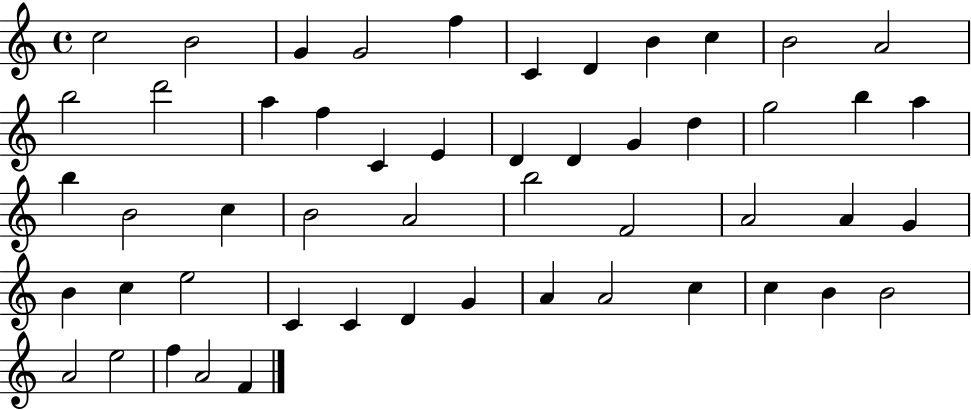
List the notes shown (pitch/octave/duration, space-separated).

C5/h B4/h G4/q G4/h F5/q C4/q D4/q B4/q C5/q B4/h A4/h B5/h D6/h A5/q F5/q C4/q E4/q D4/q D4/q G4/q D5/q G5/h B5/q A5/q B5/q B4/h C5/q B4/h A4/h B5/h F4/h A4/h A4/q G4/q B4/q C5/q E5/h C4/q C4/q D4/q G4/q A4/q A4/h C5/q C5/q B4/q B4/h A4/h E5/h F5/q A4/h F4/q